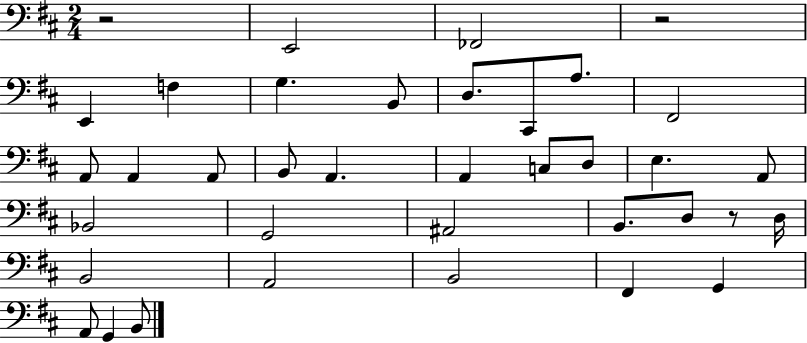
{
  \clef bass
  \numericTimeSignature
  \time 2/4
  \key d \major
  r2 | e,2 | fes,2 | r2 | \break e,4 f4 | g4. b,8 | d8. cis,8 a8. | fis,2 | \break a,8 a,4 a,8 | b,8 a,4. | a,4 c8 d8 | e4. a,8 | \break bes,2 | g,2 | ais,2 | b,8. d8 r8 d16 | \break b,2 | a,2 | b,2 | fis,4 g,4 | \break a,8 g,4 b,8 | \bar "|."
}